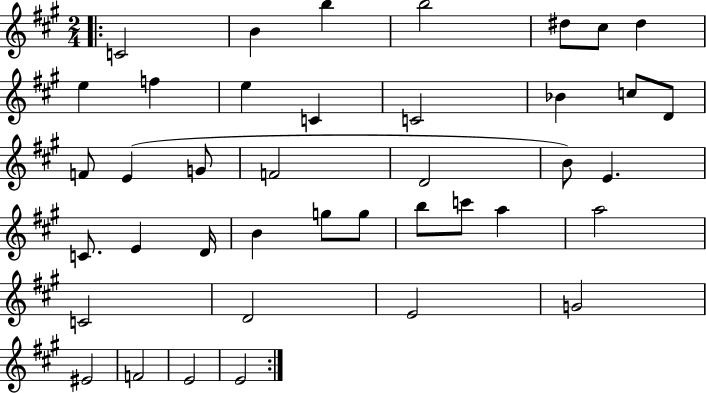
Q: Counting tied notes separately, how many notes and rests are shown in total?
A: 40